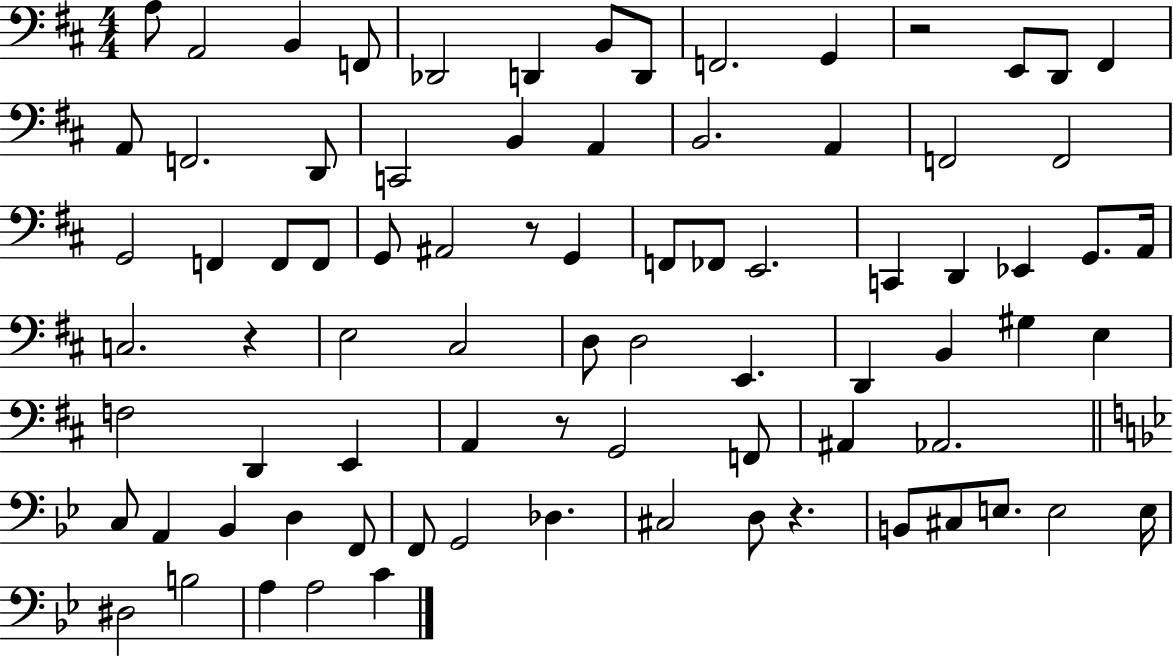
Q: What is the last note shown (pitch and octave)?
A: C4